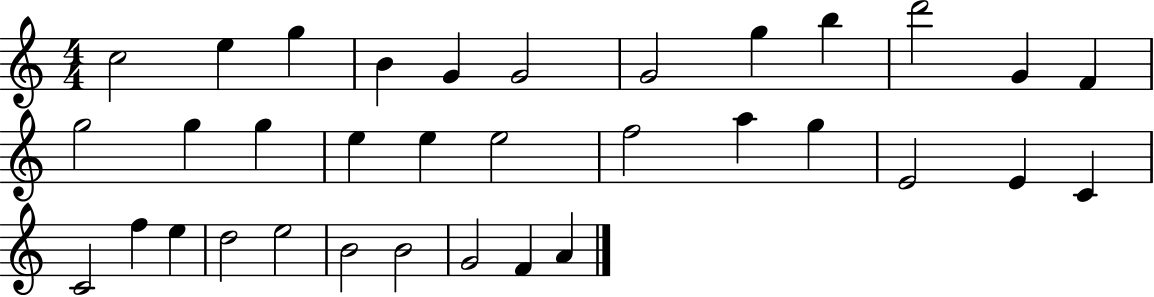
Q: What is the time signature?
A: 4/4